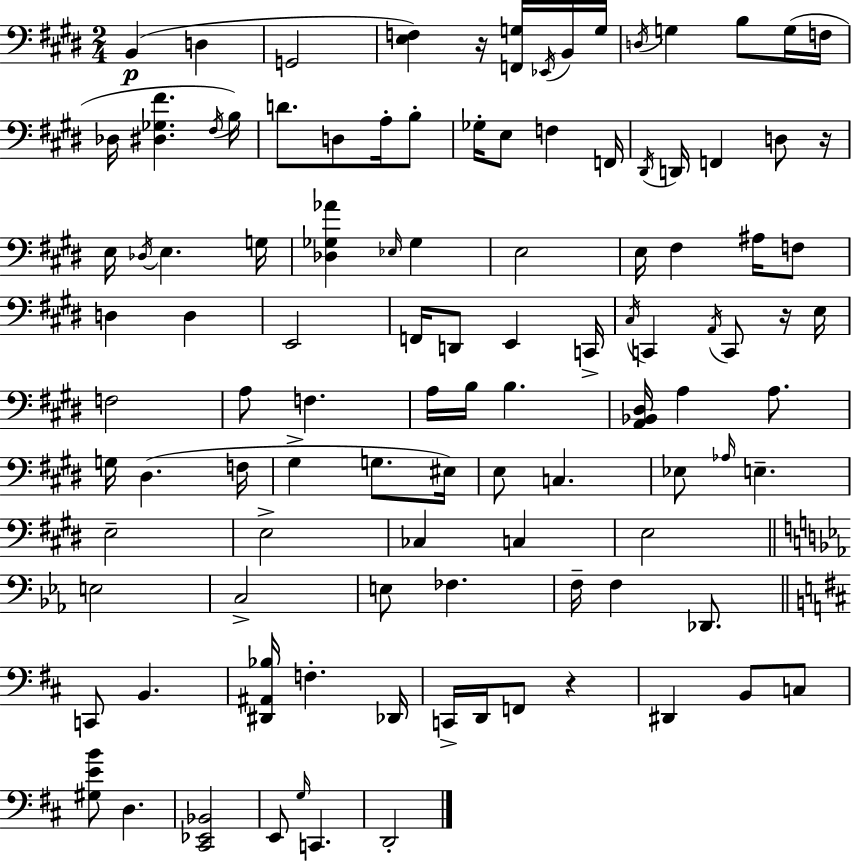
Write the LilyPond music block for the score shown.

{
  \clef bass
  \numericTimeSignature
  \time 2/4
  \key e \major
  b,4(\p d4 | g,2 | <e f>4) r16 <f, g>16 \acciaccatura { ees,16 } b,16 g16 | \acciaccatura { d16 } g4 b8 g16( f16 | \break des16 <dis ges fis'>4. \acciaccatura { fis16 } b16) | d'8. d8 a16-. b8-. | ges16-. e8 f4 f,16 | \acciaccatura { dis,16 } d,16 f,4 d8 r16 | \break e16 \acciaccatura { des16 } e4. g16 | <des ges aes'>4 \grace { ees16 } ges4 | e2 | e16 fis4 ais16 f8 | \break d4 d4 | e,2 | f,16 d,8 e,4 c,16-> | \acciaccatura { cis16 } c,4 \acciaccatura { a,16 } c,8 r16 e16 | \break f2 | a8 f4. | a16 b16 b4. | <a, bes, dis>16 a4 a8. | \break g16 dis4.( f16 | gis4-> g8. eis16) | e8 c4. | ees8 \grace { aes16 } e4.-- | \break e2-- | e2-> | ces4 c4 | e2 | \break \bar "||" \break \key ees \major e2 | c2-> | e8 fes4. | f16-- f4 des,8. | \break \bar "||" \break \key d \major c,8 b,4. | <dis, ais, bes>16 f4.-. des,16 | c,16-> d,16 f,8 r4 | dis,4 b,8 c8 | \break <gis e' b'>8 d4. | <cis, ees, bes,>2 | e,8 \grace { g16 } c,4. | d,2-. | \break \bar "|."
}